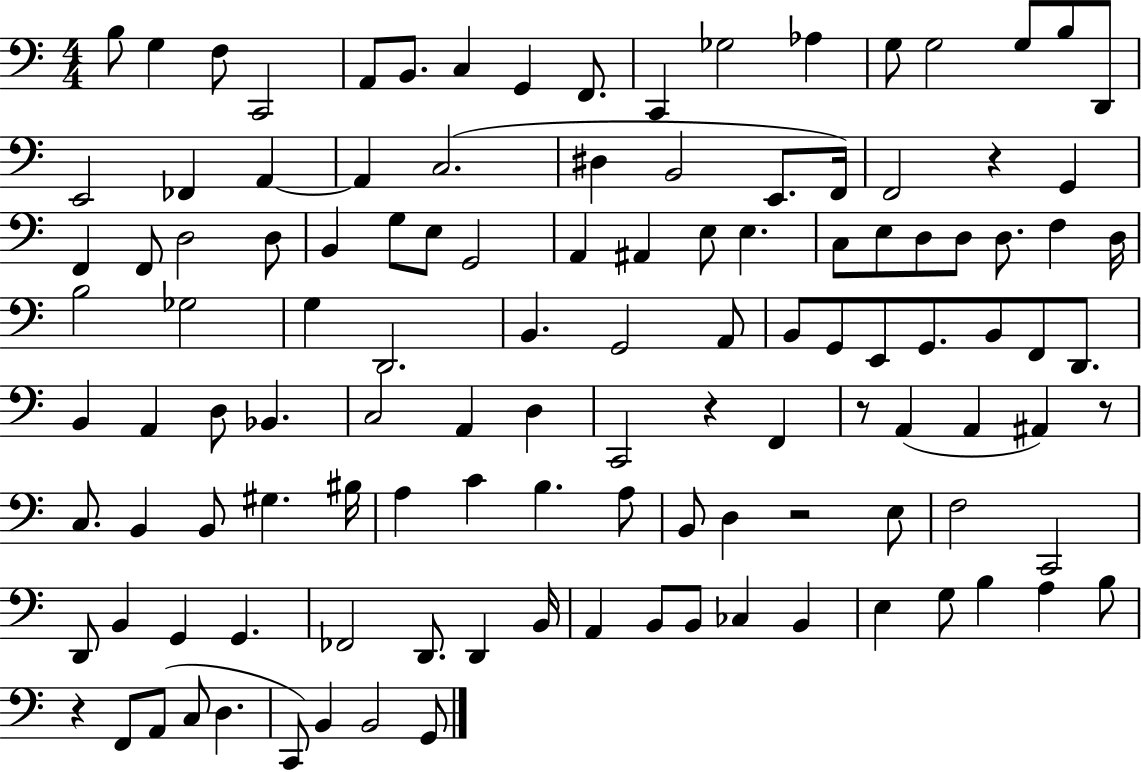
X:1
T:
M:4/4
L:1/8
K:C clef=bass
B, G,2 F, C,,4 | A,, B,,3/2 C,2 G,,2 F,,3/2 | C,,2 _G,4 _A,2 | G, G,4 G, B, D,, |
E,,4 _F,,2 A,,2- | A,,2 (C,6 | ^D,2 B,,4 E,,3/2 F,,/2) | F,,4 z2 G,,2 |
F,,2 F,, D,4 D, | B,,2 G, E, G,,4 | A,,2 ^A,,2 E, E,3 | C, E, D, D, D,3/2 F,2 D,/2 |
B,4 _G,4 | G,2 D,,6 | B,,3 G,,4 A,, | B,, G,, E,, G,,3/2 B,, F,, D,,3/2 |
B,,2 A,,2 D, _B,,3 | C,4 A,,2 D,2 | C,,4 z2 F,,2 | z (A,,2 A,,2 ^A,,2) z |
C,3/2 B,,2 B,, ^G,3 ^B,/2 | A,2 C2 B,3 A, | B,, D,2 z4 E, | F,4 C,,4 |
D,, B,,2 G,,2 G,,3 | _F,,4 D,,3/2 D,,2 B,,/2 | A,,2 B,, B,, _C,2 B,,2 | E,2 G, B,2 A,2 B, |
z2 F,, (A,, C, D,3 | C,,) B,,2 B,,4 G,, |]